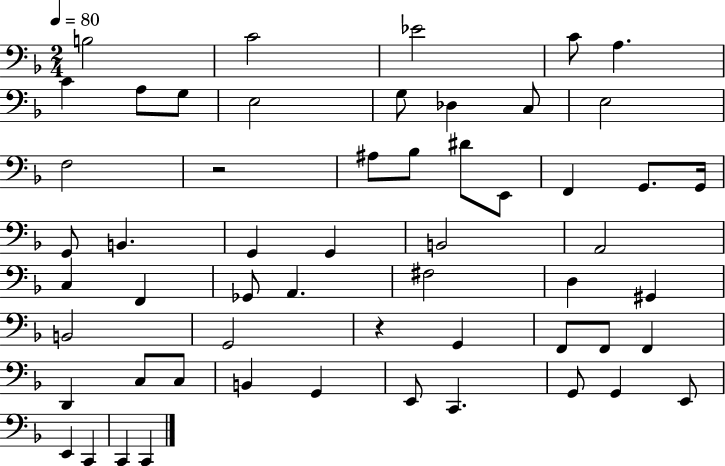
B3/h C4/h Eb4/h C4/e A3/q. C4/q A3/e G3/e E3/h G3/e Db3/q C3/e E3/h F3/h R/h A#3/e Bb3/e D#4/e E2/e F2/q G2/e. G2/s G2/e B2/q. G2/q G2/q B2/h A2/h C3/q F2/q Gb2/e A2/q. F#3/h D3/q G#2/q B2/h G2/h R/q G2/q F2/e F2/e F2/q D2/q C3/e C3/e B2/q G2/q E2/e C2/q. G2/e G2/q E2/e E2/q C2/q C2/q C2/q